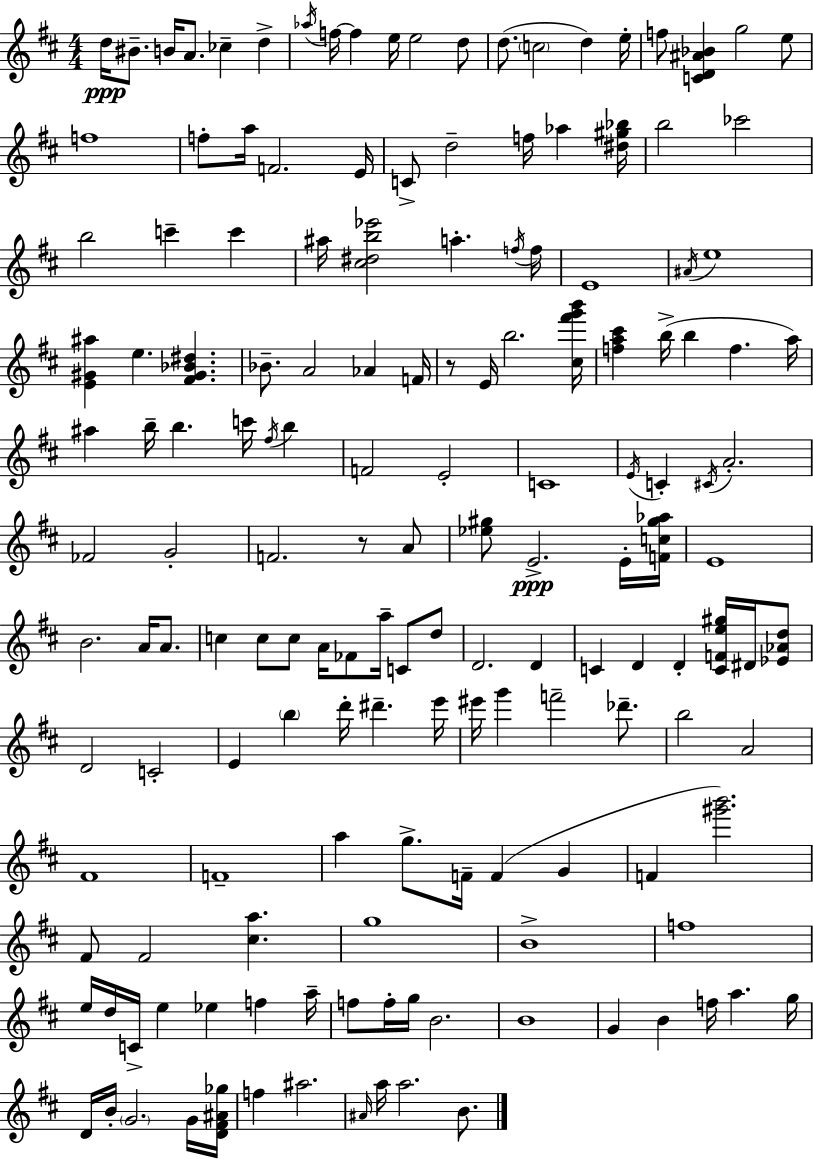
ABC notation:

X:1
T:
M:4/4
L:1/8
K:D
!ppp!d/2 !tenuto!^B3/2 =B/2 A3/2 !tenuto!_c2 !accent!d2 | {/_a/2} =f/2- =f2 e/2 e4 d | (d3/2 =c4 d2) .e/2 | =f [=CD^A_B]2 g4 e |
=f8 | .=f a/2 =F6 E/2 | !accent!=C !tenuto!d4 =f/2 _a2 [^d^g_b]/2 | b4 _c'4 |
b4 !tenuto!=c'2 =c'2 | ^a/2 [c^db_e']4 .=a3 {/=f/2} =f/2 | E8 | {/^A/2} e8 |
[E^G^a]2 e3 [F^G_B^d]3 | !tenuto!_B3/2 A4 _A2 =F/2 | z E/2 b6 [cf'g'b']/2 | [=fac']2 (!accent!b/2 b2 =f3 a/2) |
^a2 !tenuto!b/2 b3 =c'/2 {/f/2} b2 | =F4 .E4 | =C8 | {/E/2} .=C2 {/^C/2} .A6 |
_F4 .G4 | =F6 z A | [_e^g] !ppp!!accent!=E6 .=E/2 [=F=c^g_a]/2 | E8 |
B6 A/2 A3/2 | =c2 =c =c A/2 _F !tenuto!a/2 =C d | D6 D2 | =C2 D2 .D2 [=C=Fe^g]/2 ^D/2 [_E_A=d] |
D4 .=C4 | E2 b2 .d'/2 !tenuto!^d'3 e'/2 | ^e'/2 g'2 !tenuto!=f'4 !tenuto!_d'3/2 | b4 A4 |
F8 | !tenuto!=F8 | a2 !accent!g3/2 !tenuto!=F/2 (=F2 G2 | =F2 [^g'b']6) |
F F4 [ca]3 | g8 | !accent!B8 | =f8 |
e/2 d/2 !accent!=C/2 e2 _e2 =f2 !tenuto!a/2 | =f .=f/2 g/2 B6 | B8 | G2 B2 =f/2 a3 g/2 |
D/2 .B/2 G6 G/2 [DF^A_g]/2 | =f2 ^a6 | {^A/2} =a/2 =a6 B3/2 |]